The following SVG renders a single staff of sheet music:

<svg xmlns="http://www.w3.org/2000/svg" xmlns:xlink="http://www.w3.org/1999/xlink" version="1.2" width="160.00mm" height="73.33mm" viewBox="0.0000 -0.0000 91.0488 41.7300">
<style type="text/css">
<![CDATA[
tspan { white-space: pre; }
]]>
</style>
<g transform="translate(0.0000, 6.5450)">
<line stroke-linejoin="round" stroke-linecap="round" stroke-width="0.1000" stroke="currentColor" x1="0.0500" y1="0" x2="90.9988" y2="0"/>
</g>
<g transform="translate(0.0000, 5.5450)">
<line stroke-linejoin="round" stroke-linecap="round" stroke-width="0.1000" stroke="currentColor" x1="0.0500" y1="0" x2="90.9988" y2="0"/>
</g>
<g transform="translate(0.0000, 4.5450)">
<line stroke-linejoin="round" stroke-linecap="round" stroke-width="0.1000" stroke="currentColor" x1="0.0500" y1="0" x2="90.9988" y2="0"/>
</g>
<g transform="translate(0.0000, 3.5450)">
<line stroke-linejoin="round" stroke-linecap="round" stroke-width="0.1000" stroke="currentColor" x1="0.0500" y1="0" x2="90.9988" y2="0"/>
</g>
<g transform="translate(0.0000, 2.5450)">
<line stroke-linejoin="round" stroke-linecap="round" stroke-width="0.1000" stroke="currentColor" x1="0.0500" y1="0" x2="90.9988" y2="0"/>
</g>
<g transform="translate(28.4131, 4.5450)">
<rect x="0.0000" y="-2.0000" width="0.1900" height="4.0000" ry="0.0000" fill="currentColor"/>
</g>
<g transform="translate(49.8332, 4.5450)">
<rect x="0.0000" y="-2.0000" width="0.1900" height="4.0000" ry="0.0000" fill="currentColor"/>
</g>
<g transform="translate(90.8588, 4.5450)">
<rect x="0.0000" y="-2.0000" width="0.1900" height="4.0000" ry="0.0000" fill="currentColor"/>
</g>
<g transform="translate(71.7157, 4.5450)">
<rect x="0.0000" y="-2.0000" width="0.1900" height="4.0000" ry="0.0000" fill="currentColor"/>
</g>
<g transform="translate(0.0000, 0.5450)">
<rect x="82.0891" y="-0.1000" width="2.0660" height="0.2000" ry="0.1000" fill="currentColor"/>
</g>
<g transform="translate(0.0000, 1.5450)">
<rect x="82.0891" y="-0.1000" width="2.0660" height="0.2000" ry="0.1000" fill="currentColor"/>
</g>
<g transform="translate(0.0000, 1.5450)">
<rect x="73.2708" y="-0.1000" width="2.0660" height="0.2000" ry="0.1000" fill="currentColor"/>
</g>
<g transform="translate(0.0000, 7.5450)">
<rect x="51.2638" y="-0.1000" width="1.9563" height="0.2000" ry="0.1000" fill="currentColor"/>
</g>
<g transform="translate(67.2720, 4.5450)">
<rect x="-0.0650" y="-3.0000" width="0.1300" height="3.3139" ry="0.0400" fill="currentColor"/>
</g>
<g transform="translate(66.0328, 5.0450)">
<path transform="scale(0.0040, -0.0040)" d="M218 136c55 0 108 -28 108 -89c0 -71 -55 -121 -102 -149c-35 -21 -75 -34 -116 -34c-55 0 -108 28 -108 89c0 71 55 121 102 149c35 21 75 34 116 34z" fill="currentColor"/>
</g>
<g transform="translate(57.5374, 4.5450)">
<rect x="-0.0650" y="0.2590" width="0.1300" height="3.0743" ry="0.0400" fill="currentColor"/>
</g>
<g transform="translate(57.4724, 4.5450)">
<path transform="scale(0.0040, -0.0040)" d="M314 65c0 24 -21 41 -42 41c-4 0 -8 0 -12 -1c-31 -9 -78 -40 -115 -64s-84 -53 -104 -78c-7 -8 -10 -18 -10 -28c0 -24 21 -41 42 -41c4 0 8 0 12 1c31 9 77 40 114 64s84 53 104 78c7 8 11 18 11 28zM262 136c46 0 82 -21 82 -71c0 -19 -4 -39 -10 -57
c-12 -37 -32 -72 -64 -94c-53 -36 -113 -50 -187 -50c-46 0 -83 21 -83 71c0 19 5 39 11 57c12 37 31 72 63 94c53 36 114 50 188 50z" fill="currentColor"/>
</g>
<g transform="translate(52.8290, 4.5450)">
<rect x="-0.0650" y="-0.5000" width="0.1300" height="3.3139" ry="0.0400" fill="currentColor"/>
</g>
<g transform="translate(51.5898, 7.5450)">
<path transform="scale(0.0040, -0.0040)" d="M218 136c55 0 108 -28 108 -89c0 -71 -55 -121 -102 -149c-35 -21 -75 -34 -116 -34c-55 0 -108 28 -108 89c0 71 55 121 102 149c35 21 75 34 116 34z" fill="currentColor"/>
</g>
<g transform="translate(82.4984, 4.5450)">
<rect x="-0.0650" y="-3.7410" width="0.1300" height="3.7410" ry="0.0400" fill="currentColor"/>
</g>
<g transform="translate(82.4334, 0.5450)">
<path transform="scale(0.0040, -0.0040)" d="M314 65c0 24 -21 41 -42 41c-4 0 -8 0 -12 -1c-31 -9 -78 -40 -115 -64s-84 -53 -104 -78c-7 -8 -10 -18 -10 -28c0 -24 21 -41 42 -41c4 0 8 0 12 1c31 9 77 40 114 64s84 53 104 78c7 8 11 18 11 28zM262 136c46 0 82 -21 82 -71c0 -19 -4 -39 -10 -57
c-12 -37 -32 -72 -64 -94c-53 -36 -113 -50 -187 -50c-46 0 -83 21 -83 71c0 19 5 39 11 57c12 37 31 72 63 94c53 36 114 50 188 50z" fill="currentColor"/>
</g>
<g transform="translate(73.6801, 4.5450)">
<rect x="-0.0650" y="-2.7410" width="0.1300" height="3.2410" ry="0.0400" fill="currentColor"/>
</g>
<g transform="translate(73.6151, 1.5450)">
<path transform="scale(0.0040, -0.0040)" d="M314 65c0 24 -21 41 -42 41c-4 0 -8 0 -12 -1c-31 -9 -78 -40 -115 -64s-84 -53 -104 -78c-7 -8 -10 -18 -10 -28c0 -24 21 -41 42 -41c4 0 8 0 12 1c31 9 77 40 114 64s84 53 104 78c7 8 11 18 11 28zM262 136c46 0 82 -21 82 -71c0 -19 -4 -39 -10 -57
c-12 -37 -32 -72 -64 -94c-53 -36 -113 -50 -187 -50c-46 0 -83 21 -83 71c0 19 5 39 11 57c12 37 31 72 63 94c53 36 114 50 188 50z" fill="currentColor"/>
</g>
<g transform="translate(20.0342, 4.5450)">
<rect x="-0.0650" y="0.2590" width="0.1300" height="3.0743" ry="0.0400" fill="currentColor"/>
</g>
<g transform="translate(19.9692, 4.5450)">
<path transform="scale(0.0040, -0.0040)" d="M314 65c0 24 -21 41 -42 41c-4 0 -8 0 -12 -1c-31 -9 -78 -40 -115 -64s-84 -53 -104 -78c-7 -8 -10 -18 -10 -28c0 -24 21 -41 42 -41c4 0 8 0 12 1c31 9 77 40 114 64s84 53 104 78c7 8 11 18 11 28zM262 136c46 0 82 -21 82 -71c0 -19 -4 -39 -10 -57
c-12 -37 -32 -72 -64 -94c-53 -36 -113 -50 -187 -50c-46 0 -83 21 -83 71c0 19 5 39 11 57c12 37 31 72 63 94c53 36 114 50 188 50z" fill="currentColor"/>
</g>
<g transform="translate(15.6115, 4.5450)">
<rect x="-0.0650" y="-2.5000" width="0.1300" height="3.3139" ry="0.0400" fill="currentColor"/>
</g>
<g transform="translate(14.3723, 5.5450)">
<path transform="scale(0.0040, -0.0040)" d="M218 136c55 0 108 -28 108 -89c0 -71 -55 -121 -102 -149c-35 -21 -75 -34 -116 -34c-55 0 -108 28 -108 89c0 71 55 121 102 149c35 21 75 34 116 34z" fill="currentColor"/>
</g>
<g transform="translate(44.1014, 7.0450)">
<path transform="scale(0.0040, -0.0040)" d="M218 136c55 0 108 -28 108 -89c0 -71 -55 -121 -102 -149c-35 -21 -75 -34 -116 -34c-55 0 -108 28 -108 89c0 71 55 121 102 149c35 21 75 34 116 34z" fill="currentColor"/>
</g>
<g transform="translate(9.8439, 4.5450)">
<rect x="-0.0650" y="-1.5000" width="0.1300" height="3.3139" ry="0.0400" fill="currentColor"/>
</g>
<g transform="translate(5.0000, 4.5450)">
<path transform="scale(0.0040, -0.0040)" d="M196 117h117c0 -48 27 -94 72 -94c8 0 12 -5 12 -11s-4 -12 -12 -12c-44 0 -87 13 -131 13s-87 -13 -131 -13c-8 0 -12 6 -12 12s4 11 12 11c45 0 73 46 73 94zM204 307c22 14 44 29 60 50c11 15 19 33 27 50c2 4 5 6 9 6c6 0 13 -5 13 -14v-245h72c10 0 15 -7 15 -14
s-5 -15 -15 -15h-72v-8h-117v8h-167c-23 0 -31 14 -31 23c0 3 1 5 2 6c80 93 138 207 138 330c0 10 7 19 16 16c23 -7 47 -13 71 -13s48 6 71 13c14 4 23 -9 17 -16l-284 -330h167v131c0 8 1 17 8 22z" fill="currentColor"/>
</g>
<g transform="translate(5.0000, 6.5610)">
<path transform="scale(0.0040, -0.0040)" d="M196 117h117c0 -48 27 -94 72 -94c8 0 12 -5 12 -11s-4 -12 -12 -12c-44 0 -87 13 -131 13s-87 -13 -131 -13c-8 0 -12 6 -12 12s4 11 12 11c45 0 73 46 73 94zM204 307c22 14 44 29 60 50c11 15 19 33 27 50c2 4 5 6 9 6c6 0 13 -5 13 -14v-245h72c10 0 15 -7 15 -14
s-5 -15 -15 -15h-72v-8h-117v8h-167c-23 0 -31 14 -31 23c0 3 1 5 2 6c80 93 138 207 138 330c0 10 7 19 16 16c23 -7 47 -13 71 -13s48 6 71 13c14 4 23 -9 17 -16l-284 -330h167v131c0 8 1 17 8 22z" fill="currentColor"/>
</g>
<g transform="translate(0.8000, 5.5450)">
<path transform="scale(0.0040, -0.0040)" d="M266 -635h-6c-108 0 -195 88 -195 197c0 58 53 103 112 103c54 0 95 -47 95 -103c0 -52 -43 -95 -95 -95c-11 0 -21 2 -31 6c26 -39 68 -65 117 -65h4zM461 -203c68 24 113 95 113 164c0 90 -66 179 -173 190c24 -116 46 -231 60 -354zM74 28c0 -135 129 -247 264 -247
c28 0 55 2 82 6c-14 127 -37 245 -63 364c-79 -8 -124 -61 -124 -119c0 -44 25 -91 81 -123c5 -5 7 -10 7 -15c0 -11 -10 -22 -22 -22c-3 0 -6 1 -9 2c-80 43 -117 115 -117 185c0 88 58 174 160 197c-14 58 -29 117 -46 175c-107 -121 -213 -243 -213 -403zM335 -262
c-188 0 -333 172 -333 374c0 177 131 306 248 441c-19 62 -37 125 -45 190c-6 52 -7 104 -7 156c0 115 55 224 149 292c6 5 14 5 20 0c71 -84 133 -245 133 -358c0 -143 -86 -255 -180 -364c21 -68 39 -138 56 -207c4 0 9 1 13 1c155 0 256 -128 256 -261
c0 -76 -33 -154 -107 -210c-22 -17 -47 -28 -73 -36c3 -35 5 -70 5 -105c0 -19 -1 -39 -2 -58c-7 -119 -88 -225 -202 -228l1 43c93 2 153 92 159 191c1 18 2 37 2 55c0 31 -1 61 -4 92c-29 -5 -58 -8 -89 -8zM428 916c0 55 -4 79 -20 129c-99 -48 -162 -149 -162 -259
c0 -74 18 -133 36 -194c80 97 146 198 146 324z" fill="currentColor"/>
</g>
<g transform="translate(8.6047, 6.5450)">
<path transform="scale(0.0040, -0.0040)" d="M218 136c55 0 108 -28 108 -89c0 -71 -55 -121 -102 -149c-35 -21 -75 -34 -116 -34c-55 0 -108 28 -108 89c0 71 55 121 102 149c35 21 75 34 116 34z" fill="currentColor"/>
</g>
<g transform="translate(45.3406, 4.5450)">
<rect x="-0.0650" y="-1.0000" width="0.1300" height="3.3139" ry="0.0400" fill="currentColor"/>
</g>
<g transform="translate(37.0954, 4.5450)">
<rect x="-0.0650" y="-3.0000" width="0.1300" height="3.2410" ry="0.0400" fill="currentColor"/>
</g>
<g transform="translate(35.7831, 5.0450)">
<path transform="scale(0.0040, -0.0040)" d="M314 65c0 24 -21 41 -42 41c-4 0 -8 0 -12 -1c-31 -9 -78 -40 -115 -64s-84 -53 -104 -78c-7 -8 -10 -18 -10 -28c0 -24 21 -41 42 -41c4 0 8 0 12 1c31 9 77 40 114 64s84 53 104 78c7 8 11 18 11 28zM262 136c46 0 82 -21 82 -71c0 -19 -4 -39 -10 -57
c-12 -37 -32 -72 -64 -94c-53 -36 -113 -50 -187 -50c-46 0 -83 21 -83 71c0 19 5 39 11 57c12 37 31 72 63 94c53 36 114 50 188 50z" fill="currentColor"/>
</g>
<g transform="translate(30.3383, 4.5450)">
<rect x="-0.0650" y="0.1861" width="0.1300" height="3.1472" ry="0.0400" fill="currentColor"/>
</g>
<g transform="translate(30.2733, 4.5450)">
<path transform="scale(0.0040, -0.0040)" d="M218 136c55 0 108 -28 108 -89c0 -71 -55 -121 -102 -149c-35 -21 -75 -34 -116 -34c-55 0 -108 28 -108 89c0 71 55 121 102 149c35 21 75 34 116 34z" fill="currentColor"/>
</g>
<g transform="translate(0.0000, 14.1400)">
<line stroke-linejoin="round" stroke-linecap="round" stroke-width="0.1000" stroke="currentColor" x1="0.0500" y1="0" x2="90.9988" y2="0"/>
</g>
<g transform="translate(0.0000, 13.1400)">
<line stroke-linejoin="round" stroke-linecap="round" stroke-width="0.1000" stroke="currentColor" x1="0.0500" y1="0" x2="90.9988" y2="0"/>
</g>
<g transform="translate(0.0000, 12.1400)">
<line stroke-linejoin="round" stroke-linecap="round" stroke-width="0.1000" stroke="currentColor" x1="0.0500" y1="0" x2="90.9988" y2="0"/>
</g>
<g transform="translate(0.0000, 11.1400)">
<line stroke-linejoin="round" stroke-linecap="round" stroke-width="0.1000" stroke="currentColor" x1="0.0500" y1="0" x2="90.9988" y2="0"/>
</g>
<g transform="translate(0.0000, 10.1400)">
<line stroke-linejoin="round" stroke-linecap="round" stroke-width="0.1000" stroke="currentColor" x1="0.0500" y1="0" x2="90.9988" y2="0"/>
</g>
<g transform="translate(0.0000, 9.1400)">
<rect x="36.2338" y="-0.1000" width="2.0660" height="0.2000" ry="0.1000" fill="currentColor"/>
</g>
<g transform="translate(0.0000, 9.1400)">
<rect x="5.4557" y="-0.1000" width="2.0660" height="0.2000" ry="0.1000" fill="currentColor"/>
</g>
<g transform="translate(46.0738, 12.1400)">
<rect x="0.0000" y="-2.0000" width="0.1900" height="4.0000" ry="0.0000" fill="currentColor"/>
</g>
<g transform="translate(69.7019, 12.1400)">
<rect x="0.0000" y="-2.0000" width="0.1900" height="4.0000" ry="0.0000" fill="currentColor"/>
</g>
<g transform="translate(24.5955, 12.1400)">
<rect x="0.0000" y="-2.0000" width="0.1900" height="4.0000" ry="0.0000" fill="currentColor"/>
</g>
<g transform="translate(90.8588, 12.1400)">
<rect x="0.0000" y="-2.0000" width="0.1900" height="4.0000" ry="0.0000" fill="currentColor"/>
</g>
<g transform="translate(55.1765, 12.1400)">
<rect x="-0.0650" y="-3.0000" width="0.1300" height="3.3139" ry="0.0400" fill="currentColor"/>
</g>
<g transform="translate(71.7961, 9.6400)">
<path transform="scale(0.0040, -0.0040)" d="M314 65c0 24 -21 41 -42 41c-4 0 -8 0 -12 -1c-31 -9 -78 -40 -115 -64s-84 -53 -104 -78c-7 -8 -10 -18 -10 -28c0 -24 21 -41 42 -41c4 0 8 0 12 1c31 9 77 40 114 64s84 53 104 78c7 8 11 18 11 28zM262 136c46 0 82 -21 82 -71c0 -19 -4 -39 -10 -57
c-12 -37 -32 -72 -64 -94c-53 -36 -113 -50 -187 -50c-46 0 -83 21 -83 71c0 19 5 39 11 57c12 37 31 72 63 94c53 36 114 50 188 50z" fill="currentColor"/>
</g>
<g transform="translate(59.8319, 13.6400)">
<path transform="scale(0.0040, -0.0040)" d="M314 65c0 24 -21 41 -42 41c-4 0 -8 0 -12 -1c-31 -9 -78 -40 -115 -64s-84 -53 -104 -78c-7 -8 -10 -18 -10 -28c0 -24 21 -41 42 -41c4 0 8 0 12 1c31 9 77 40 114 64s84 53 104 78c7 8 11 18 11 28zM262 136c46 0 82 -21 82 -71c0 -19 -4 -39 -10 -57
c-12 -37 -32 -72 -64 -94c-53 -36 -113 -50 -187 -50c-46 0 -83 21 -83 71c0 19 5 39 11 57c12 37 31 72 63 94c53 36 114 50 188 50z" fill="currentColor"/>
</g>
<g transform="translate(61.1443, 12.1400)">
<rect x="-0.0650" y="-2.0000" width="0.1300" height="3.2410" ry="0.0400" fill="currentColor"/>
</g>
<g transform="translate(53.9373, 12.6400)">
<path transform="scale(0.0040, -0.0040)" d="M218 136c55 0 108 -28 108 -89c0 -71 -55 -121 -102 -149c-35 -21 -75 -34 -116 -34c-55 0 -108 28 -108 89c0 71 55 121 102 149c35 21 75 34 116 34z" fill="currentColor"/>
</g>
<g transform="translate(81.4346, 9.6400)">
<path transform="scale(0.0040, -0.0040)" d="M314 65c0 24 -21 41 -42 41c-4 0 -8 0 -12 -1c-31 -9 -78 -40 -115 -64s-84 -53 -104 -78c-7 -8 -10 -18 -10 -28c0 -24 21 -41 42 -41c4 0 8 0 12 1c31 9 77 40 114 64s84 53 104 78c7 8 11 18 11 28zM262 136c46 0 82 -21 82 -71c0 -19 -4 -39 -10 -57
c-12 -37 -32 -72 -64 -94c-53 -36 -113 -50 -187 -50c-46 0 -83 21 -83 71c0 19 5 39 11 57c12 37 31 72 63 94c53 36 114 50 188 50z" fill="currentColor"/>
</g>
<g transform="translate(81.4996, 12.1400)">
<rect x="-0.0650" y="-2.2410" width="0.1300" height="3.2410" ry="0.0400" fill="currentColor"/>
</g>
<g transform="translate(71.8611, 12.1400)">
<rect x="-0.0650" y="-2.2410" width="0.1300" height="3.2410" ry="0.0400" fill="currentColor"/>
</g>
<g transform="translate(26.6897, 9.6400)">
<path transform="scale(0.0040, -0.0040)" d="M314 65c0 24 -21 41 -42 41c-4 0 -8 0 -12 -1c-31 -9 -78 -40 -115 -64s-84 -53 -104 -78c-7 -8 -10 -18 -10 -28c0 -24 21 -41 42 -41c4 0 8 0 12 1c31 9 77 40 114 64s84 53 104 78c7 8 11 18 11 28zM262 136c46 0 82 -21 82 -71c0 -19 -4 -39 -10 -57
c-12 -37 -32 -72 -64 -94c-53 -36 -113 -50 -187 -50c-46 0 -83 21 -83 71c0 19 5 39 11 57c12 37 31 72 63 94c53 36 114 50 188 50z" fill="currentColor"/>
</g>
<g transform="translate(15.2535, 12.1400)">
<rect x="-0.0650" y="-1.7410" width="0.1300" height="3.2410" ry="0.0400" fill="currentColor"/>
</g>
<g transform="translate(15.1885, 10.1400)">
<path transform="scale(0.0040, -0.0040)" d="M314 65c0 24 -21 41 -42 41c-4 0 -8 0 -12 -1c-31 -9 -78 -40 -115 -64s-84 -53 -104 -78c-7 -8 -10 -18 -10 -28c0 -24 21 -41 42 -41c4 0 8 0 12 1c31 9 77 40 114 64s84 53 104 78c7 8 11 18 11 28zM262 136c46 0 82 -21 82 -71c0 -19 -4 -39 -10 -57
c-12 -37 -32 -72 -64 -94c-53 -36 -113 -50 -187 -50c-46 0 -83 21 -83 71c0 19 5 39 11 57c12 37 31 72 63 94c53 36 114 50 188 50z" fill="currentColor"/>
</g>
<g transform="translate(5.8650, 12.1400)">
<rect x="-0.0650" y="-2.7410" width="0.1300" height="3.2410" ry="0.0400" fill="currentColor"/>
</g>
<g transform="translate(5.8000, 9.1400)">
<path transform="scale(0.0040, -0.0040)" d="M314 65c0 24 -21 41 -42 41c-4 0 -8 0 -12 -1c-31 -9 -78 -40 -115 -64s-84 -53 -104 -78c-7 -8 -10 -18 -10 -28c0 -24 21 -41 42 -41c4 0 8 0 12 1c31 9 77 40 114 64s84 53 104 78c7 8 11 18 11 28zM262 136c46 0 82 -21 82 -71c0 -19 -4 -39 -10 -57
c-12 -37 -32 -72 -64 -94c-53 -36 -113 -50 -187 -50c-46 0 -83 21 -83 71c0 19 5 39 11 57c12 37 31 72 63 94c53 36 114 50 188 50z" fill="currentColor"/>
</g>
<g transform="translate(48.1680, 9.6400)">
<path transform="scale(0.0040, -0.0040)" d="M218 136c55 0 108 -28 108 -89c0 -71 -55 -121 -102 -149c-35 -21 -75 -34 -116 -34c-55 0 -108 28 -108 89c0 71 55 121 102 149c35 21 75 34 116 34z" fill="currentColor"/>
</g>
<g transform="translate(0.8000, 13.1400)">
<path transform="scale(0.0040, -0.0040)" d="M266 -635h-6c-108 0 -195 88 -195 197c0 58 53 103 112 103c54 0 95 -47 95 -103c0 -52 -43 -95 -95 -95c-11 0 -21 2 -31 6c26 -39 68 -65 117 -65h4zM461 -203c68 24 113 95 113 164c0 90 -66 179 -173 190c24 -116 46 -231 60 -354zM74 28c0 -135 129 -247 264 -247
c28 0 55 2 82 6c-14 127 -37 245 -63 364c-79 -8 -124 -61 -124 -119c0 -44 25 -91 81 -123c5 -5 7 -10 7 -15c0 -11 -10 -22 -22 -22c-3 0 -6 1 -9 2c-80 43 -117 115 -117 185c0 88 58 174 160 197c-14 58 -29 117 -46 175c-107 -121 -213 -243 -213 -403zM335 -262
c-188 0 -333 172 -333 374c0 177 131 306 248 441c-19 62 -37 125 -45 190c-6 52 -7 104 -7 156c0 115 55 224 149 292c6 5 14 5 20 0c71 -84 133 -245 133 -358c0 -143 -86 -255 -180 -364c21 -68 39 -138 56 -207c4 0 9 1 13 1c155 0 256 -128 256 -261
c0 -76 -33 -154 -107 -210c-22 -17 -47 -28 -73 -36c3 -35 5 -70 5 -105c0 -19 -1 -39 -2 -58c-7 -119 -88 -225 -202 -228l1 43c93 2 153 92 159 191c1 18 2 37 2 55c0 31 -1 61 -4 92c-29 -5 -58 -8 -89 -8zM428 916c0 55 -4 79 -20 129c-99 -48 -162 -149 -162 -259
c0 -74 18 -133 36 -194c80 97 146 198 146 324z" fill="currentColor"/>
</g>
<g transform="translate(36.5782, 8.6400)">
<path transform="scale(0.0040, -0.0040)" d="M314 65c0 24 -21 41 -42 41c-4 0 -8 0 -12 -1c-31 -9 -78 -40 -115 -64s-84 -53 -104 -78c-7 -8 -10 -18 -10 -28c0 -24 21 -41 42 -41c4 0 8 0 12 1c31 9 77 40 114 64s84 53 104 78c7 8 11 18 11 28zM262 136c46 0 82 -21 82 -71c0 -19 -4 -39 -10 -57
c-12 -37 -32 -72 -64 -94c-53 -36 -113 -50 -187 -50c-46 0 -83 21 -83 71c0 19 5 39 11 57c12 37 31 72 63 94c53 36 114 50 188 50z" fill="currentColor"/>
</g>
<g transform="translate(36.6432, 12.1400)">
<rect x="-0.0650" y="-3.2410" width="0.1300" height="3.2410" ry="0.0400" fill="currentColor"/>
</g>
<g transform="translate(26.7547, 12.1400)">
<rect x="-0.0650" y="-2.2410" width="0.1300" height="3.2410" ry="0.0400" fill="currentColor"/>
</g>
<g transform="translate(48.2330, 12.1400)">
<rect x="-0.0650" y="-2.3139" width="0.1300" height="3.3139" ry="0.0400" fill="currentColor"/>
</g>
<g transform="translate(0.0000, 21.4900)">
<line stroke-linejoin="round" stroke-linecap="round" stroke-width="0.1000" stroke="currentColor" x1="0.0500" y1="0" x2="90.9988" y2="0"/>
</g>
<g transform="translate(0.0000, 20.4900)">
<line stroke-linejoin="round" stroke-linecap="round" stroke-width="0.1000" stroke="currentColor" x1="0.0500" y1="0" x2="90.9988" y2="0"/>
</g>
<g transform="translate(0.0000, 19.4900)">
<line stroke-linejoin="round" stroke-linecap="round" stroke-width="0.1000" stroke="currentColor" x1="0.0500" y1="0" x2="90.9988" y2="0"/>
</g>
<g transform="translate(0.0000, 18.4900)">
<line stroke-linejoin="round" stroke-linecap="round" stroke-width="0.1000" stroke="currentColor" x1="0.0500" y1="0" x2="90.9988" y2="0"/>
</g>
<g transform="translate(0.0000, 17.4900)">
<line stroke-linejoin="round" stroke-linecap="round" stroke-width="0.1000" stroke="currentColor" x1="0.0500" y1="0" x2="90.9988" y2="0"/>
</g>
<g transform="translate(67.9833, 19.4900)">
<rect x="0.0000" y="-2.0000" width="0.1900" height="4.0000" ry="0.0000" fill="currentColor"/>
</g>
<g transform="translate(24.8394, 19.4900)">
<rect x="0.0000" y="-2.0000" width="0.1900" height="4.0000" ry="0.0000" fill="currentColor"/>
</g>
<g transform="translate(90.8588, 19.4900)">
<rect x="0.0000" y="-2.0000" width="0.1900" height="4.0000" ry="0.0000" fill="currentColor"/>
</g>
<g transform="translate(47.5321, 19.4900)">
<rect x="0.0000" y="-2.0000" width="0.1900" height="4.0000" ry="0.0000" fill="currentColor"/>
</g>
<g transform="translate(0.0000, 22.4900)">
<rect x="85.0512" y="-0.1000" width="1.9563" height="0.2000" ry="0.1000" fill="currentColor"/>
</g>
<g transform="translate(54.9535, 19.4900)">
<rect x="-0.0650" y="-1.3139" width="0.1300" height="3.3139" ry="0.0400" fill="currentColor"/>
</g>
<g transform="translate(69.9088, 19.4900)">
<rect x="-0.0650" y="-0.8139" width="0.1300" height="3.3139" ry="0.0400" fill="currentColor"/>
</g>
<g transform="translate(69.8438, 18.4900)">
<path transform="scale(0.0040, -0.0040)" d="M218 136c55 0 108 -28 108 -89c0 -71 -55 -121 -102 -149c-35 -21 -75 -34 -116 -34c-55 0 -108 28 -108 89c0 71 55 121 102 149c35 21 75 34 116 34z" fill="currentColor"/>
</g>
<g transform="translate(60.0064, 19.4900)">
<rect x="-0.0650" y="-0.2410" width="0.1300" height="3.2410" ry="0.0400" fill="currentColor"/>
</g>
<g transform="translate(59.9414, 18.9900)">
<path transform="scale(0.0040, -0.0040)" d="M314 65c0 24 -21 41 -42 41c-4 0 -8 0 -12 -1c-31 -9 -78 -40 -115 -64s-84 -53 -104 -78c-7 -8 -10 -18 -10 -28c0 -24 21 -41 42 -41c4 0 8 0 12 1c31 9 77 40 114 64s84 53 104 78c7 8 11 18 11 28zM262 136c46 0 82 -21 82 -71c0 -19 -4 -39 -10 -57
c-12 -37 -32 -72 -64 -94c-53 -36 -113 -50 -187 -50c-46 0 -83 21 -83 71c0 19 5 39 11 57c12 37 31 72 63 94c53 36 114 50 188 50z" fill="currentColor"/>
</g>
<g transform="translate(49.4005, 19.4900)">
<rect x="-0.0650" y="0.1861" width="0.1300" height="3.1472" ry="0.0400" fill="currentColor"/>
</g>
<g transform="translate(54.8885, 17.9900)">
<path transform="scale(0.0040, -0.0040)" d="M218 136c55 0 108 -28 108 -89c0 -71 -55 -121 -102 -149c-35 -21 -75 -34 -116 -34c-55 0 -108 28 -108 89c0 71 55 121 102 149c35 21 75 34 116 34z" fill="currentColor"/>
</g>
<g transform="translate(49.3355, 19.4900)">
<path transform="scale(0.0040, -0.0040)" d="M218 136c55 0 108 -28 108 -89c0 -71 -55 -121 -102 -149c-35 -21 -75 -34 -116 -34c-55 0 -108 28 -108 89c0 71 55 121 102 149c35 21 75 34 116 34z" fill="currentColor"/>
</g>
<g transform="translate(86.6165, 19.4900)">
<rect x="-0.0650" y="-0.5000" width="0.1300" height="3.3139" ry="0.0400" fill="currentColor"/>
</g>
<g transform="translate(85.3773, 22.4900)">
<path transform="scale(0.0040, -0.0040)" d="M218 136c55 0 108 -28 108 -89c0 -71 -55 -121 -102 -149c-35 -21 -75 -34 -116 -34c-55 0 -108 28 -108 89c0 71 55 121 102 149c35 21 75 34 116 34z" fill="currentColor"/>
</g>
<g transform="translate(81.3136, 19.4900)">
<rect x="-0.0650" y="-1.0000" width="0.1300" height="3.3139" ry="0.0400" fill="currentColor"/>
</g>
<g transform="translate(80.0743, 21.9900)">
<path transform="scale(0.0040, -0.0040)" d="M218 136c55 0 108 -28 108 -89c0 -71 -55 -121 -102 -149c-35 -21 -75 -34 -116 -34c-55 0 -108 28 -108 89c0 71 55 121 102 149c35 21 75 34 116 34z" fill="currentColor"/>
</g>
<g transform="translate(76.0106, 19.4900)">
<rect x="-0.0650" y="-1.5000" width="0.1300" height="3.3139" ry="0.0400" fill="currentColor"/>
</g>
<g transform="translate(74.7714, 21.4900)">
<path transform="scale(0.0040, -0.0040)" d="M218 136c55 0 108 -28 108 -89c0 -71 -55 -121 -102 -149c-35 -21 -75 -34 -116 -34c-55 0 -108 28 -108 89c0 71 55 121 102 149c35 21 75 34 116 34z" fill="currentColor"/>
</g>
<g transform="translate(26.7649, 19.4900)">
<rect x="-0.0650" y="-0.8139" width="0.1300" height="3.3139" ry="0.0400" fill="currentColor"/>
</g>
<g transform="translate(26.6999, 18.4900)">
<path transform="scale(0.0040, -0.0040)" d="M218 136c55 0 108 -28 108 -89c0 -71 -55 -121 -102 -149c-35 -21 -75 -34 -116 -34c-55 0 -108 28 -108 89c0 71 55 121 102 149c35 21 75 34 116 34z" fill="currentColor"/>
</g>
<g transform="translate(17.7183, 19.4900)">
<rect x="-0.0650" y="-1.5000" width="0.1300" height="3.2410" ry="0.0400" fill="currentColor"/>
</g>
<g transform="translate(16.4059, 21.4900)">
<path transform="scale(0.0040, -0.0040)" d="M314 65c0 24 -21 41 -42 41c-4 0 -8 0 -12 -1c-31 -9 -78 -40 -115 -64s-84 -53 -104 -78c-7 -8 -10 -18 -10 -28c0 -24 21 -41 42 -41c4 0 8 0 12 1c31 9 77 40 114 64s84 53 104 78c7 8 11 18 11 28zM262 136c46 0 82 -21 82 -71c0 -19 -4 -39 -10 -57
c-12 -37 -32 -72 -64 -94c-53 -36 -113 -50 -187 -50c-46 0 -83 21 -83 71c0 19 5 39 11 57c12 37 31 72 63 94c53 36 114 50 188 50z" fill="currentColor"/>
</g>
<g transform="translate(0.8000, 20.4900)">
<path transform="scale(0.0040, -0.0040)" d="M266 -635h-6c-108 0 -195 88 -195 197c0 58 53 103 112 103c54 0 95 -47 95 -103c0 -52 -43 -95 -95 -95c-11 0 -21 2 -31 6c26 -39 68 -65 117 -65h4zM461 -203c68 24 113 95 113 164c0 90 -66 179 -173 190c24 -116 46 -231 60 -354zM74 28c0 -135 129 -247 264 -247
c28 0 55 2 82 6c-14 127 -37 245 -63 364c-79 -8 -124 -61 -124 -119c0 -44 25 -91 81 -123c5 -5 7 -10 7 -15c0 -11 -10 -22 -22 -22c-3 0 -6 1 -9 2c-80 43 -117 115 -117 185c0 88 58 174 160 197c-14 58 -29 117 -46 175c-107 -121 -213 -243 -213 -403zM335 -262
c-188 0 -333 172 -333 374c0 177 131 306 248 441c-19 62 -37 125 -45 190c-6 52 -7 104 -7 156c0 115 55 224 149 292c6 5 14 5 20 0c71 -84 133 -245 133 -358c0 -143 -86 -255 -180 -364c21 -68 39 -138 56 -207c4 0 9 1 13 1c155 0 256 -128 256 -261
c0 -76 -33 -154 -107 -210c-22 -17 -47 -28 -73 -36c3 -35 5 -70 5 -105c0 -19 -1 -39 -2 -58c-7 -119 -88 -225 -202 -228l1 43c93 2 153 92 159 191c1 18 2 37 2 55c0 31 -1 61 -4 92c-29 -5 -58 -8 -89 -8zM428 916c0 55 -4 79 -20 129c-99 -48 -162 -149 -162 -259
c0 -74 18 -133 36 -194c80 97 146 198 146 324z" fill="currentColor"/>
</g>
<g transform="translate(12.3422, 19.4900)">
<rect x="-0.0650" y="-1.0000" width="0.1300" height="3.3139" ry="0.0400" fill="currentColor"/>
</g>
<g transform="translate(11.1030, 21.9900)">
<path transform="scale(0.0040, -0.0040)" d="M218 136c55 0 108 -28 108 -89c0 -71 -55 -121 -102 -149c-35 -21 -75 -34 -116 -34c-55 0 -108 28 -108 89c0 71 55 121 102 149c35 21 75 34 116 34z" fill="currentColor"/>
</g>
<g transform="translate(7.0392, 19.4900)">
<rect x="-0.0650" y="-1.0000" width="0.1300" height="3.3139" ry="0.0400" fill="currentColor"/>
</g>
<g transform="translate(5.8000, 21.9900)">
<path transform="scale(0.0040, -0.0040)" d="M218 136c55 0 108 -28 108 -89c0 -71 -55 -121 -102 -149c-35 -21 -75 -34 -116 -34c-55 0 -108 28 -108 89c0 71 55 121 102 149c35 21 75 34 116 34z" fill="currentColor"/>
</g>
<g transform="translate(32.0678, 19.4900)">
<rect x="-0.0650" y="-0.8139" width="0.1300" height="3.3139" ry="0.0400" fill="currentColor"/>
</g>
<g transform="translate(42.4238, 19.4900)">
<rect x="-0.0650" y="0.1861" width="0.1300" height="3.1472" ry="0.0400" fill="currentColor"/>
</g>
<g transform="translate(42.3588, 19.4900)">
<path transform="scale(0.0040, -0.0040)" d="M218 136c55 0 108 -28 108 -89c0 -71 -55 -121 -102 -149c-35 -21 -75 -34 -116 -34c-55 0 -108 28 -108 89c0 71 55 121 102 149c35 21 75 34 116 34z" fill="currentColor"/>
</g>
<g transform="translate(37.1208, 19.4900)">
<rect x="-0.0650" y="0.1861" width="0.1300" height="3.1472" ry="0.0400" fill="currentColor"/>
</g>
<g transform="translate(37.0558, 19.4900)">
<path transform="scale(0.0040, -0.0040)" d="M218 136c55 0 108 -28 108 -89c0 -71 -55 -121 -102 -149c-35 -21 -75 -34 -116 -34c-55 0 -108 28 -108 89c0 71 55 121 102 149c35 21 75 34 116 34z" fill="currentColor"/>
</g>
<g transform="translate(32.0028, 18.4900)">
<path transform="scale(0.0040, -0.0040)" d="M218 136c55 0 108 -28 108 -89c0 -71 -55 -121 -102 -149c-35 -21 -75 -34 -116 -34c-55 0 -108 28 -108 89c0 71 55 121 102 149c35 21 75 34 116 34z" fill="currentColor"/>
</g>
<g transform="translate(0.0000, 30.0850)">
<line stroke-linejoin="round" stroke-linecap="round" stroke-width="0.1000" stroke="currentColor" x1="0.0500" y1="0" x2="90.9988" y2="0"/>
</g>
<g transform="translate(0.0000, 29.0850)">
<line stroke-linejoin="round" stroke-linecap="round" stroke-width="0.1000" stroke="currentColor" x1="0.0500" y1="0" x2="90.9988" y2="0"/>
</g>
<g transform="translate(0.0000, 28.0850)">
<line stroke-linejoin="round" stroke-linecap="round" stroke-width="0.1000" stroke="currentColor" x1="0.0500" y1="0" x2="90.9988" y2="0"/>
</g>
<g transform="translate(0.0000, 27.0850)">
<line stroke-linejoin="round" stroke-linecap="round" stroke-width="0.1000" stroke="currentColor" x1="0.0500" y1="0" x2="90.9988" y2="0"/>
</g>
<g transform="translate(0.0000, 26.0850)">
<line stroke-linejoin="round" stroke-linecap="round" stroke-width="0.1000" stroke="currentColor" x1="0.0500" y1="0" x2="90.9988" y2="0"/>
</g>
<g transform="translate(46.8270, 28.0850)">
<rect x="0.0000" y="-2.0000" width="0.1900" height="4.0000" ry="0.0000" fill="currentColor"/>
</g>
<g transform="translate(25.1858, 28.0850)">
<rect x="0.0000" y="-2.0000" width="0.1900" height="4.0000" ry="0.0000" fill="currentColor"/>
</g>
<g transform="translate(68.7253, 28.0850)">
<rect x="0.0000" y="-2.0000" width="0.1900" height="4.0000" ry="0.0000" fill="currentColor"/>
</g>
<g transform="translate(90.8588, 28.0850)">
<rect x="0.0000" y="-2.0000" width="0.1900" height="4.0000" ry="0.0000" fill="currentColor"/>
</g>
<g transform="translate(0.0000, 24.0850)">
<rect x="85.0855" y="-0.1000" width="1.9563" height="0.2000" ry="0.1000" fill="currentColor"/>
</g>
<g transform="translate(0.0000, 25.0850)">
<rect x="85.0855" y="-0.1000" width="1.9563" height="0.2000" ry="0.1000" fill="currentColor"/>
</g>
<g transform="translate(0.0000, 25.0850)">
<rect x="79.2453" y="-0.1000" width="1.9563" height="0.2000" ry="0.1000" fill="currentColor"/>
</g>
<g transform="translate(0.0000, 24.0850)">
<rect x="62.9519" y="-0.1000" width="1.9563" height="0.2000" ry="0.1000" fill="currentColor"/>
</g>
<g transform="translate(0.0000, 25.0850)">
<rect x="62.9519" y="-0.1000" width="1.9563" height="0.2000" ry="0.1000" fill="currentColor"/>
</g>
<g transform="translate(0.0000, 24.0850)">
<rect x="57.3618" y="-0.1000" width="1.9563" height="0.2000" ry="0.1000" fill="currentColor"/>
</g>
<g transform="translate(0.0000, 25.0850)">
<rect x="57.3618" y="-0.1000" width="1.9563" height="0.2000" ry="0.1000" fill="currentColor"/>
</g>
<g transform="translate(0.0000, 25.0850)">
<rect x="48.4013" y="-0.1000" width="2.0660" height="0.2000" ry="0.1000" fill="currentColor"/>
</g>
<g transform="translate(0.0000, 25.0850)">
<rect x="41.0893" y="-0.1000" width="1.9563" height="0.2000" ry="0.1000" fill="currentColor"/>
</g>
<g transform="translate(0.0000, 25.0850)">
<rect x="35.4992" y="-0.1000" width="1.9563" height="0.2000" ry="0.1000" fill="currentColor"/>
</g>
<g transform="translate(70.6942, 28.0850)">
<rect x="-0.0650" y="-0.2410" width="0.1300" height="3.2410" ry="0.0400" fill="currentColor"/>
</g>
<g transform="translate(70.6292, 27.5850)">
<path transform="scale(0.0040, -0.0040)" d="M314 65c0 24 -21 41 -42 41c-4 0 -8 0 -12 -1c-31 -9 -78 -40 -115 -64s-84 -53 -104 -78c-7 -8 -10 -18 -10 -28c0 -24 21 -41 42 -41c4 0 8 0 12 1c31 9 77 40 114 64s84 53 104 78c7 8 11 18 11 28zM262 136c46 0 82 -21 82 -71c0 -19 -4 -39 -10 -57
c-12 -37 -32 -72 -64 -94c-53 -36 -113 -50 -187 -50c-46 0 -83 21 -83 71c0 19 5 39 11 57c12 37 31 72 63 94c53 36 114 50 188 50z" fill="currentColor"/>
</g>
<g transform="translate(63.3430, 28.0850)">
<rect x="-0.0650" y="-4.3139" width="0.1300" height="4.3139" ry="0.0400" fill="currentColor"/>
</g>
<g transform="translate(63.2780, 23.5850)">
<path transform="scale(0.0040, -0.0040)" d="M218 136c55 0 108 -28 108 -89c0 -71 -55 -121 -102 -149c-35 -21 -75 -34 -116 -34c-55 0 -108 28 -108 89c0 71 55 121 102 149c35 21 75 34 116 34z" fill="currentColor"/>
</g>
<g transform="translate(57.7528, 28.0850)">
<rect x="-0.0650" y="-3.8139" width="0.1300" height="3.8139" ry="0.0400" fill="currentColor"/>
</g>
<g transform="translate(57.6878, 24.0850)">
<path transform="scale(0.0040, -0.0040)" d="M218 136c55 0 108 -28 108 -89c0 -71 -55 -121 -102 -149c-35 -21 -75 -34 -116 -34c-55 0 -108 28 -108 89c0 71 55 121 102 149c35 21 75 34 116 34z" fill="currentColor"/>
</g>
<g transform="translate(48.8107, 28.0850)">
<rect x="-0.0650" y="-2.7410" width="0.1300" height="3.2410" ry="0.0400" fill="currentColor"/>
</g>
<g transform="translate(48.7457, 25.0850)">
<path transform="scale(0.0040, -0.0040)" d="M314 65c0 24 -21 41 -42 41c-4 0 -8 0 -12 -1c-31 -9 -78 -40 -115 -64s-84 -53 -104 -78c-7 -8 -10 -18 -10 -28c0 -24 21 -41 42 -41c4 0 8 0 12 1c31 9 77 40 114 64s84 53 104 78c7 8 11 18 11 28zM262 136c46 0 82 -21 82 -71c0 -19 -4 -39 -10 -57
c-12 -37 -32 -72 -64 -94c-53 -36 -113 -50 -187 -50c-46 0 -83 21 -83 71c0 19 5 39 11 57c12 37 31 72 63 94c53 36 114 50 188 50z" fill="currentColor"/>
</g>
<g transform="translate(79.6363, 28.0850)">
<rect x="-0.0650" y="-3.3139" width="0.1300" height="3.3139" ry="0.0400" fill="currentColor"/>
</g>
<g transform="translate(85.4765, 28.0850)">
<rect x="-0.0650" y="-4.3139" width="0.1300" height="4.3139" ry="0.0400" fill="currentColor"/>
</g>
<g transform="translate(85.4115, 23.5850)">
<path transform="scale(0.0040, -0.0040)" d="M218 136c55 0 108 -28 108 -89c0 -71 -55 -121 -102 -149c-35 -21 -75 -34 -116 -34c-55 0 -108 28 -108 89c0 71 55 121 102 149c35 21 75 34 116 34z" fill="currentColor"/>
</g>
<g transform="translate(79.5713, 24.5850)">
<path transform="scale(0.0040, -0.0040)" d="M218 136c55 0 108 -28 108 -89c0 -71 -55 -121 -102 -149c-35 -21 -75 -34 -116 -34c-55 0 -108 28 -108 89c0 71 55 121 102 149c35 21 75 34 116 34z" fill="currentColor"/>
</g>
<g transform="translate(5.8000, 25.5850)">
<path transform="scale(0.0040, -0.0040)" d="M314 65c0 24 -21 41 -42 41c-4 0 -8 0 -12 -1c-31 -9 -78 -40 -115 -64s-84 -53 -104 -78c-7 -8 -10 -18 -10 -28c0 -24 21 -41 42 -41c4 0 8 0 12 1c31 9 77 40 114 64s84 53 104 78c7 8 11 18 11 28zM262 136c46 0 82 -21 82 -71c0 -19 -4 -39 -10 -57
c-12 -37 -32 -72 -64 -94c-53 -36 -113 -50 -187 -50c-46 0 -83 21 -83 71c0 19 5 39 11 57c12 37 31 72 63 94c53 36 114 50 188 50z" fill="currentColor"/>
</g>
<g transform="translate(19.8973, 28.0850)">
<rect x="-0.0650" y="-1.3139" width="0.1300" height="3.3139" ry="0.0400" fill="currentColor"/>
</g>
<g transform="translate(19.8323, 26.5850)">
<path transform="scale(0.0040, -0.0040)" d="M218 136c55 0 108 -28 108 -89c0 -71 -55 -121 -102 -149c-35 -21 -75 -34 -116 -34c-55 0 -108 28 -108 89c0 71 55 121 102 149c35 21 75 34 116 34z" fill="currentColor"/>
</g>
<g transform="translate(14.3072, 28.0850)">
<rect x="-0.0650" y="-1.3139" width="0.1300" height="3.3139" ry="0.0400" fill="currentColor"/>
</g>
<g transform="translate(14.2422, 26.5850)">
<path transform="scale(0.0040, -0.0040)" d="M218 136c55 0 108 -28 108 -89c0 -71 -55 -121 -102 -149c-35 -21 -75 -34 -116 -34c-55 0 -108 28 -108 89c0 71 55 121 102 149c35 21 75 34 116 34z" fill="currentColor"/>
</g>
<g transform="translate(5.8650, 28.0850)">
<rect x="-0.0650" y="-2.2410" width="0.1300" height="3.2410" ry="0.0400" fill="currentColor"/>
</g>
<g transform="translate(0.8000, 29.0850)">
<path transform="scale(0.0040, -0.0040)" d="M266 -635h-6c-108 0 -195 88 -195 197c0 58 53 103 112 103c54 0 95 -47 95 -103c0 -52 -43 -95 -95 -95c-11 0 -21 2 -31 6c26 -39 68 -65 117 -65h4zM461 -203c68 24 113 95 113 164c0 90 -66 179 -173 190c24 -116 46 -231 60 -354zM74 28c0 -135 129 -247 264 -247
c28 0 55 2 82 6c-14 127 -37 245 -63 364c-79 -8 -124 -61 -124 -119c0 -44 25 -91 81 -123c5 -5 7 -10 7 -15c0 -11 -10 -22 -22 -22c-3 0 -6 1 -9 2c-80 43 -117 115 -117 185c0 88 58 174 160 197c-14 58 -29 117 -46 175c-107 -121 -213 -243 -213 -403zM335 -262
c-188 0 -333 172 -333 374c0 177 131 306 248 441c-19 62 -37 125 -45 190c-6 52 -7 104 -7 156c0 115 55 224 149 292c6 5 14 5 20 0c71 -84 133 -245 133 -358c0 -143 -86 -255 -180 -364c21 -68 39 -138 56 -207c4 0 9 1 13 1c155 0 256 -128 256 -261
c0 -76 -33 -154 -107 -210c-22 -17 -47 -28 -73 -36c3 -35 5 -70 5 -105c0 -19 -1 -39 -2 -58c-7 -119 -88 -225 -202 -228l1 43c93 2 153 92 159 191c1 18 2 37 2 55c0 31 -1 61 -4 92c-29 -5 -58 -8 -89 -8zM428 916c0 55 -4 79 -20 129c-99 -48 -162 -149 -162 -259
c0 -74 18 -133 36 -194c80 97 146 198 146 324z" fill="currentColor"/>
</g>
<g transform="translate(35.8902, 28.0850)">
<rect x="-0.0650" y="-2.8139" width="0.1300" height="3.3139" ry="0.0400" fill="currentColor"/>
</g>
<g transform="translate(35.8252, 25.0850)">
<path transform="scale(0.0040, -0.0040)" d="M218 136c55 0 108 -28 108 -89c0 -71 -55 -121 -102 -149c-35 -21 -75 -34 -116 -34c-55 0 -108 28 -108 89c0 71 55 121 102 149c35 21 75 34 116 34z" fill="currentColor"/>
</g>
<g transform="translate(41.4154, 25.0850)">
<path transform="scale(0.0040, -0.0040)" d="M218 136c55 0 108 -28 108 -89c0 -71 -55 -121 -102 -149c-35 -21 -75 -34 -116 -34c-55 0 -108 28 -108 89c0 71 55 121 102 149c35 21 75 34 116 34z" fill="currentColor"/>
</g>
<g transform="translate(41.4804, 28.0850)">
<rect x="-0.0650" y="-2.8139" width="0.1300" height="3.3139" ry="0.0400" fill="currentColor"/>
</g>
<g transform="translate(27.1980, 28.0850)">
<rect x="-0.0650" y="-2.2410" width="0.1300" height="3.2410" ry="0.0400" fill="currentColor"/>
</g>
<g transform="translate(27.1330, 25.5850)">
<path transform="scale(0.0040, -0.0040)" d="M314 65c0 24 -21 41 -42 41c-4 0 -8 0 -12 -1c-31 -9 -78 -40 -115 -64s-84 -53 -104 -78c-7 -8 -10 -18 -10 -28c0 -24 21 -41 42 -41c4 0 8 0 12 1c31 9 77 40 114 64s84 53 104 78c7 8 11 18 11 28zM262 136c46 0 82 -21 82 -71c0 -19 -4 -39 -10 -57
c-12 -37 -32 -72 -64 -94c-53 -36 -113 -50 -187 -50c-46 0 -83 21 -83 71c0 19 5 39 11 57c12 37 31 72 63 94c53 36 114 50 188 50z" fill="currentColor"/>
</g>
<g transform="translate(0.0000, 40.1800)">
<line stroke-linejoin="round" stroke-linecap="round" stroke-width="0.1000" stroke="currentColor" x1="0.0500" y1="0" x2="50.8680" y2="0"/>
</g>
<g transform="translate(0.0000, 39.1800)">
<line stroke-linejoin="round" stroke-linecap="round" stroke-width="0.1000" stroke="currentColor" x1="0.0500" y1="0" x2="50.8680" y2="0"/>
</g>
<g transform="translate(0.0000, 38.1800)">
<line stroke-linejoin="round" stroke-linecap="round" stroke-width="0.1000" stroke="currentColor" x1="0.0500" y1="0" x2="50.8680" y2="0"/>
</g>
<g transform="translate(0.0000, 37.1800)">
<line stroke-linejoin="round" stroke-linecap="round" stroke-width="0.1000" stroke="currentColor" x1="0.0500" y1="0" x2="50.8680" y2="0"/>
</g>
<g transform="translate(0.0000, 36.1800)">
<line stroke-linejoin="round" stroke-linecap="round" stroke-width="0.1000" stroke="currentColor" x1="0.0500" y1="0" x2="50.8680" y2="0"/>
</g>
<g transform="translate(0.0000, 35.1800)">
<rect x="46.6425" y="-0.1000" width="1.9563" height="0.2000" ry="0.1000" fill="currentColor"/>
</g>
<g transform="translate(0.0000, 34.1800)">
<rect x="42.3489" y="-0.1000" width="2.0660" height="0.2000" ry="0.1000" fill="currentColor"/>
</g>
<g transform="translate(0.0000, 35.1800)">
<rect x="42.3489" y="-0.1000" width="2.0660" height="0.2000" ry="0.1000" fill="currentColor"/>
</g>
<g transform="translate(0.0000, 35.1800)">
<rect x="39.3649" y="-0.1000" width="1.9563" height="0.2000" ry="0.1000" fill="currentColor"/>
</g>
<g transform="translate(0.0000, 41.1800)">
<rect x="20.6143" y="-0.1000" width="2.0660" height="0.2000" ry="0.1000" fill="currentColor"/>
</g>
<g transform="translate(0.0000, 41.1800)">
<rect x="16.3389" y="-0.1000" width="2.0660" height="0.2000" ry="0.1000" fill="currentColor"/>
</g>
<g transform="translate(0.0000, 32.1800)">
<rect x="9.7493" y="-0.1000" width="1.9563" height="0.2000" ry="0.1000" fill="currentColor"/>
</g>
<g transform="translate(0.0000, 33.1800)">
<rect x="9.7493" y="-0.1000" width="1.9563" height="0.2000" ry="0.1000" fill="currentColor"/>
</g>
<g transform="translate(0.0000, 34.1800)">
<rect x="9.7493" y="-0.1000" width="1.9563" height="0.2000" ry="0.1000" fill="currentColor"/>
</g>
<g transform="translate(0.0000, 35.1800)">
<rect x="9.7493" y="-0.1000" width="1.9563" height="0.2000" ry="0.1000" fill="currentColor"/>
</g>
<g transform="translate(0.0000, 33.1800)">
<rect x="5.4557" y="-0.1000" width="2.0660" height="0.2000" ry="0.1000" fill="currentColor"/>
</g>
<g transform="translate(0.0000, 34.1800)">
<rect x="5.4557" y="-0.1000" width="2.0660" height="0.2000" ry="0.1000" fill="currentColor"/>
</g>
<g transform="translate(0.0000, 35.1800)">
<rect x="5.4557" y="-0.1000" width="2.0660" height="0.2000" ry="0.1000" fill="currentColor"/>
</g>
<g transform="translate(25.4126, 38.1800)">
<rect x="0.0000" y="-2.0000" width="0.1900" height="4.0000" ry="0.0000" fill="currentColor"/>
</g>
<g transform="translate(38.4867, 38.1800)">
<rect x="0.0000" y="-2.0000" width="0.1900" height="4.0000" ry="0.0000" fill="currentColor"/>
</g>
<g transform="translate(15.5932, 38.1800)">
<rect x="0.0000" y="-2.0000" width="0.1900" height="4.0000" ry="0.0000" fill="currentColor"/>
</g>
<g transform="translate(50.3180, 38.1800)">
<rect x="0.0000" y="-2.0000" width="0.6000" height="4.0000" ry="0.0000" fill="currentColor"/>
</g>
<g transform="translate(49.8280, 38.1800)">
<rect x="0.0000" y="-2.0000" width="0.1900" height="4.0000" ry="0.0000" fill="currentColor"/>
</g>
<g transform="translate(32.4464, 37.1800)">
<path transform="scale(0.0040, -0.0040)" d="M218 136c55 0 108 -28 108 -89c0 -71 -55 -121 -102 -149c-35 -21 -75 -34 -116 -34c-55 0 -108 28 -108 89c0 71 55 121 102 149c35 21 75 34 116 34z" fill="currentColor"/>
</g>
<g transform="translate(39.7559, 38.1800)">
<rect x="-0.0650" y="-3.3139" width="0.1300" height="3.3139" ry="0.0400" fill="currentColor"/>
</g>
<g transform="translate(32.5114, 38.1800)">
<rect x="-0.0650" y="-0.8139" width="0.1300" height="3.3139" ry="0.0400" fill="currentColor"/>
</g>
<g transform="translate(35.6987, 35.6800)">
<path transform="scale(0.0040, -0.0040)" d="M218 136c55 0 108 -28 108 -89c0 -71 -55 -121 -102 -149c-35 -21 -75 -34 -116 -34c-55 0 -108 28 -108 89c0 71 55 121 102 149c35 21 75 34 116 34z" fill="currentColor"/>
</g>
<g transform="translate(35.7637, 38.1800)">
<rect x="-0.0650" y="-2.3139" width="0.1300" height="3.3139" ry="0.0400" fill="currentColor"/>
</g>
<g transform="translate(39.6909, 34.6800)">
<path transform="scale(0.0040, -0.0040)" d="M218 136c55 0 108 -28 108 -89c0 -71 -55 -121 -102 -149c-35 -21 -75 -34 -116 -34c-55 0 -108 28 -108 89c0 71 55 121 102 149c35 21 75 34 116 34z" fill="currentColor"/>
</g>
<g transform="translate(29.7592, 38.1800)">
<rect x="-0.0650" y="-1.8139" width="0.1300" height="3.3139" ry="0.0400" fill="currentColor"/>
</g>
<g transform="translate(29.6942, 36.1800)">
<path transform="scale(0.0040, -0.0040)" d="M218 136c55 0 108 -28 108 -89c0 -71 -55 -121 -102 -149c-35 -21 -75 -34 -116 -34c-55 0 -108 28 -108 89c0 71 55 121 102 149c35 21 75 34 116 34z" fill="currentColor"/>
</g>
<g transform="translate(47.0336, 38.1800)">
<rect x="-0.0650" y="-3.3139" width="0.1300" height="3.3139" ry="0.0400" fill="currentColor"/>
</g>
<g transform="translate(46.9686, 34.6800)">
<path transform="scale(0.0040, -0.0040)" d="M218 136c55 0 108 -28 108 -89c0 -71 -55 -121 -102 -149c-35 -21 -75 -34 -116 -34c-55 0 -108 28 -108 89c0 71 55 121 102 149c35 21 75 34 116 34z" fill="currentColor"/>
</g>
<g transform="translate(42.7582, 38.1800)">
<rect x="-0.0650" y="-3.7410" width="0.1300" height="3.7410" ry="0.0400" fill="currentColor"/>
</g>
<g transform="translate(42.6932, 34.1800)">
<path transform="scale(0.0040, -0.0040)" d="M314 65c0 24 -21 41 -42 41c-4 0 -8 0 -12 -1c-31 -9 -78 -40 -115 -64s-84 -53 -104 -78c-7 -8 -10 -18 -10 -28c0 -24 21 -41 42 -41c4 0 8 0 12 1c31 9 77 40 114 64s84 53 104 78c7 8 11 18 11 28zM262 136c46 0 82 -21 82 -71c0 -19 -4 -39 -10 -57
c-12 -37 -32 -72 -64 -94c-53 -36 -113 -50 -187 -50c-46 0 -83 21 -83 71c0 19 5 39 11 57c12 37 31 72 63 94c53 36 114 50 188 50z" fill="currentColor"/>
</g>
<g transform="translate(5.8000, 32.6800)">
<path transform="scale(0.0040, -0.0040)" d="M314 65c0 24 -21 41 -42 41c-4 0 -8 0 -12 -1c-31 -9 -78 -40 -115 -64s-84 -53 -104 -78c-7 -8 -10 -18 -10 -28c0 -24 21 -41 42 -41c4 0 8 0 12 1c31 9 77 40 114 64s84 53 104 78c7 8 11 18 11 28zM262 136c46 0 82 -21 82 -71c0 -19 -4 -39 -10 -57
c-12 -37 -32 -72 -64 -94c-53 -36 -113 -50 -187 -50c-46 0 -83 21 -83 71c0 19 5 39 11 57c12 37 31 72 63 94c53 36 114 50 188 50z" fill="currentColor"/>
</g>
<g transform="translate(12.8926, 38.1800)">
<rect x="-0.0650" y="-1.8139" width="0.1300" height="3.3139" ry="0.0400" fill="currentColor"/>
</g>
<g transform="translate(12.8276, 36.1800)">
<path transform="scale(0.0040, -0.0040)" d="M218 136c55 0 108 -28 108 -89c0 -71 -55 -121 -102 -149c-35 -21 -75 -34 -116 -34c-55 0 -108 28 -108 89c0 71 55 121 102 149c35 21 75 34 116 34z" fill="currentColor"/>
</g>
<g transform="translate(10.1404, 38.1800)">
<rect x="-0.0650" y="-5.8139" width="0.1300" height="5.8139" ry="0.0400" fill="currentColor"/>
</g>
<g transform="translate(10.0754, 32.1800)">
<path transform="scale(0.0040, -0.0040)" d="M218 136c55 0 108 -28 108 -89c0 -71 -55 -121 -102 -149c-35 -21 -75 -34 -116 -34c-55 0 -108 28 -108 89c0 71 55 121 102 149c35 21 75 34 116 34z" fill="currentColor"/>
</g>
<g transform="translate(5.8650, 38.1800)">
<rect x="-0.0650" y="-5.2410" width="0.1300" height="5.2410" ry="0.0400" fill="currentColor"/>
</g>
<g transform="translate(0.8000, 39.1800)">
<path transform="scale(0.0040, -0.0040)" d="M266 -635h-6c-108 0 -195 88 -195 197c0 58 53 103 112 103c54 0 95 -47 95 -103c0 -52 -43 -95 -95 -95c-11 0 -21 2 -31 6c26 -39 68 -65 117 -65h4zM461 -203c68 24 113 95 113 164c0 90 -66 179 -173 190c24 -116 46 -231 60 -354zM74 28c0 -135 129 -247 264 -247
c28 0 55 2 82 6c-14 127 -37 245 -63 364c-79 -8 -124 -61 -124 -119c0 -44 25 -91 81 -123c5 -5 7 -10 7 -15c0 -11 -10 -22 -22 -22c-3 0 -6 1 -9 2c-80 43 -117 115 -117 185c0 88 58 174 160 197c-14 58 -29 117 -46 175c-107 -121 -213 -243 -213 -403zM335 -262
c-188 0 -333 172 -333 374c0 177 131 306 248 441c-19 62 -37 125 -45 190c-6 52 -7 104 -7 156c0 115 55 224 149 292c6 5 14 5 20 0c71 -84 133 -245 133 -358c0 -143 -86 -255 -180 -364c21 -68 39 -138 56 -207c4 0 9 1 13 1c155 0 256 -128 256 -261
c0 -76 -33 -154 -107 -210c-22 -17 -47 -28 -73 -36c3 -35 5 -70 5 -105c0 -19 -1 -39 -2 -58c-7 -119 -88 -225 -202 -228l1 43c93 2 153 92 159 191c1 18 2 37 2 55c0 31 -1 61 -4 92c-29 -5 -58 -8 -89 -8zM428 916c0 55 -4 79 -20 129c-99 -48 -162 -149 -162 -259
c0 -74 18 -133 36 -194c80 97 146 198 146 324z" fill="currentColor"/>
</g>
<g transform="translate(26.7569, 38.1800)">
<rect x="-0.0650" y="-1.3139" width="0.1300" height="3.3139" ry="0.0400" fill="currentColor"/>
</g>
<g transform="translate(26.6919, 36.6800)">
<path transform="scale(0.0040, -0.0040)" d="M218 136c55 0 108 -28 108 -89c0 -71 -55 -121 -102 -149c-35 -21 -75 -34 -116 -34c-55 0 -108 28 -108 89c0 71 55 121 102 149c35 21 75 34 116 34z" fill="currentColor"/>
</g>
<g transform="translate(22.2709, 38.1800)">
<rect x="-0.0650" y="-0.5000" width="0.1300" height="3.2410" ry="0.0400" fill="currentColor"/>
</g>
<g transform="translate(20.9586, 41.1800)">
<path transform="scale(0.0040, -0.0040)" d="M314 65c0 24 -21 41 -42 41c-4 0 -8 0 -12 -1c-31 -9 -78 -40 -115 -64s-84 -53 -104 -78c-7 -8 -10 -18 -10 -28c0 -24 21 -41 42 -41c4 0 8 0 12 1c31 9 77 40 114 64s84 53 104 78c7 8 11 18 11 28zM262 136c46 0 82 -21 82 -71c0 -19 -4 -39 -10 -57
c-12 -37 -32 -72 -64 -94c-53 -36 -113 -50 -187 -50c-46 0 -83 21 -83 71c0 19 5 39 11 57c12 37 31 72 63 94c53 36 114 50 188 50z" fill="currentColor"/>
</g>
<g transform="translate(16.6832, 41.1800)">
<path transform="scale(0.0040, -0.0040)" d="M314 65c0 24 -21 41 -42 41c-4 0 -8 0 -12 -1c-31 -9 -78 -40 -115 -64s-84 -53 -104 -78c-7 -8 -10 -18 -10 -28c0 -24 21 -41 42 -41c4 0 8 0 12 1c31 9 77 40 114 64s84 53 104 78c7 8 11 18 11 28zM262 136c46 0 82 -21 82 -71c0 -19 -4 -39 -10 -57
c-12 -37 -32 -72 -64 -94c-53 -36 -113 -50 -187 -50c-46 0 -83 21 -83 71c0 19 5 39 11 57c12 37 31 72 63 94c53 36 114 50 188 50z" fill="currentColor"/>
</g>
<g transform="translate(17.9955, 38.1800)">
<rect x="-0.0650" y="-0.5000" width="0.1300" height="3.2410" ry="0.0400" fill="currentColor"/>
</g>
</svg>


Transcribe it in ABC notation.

X:1
T:
M:4/4
L:1/8
K:C
E2 G2 B4 | B2 A4 D2 | C2 B4 A2 | a4 c'4 |
a4 f4 | g4 b4 | g2 A2 F4 | g4 g4 |
D2 D2 E4 | d2 d2 B2 B2 | B2 e2 c4 | d2 E2 D2 C2 |
g4 e2 e2 | g4 a2 a2 | a4 c'2 d'2 | c4 b2 d'2 |
f'4 g'2 f2 | C4 C4 | e2 f2 d2 g2 | b2 c'4 b2 |]